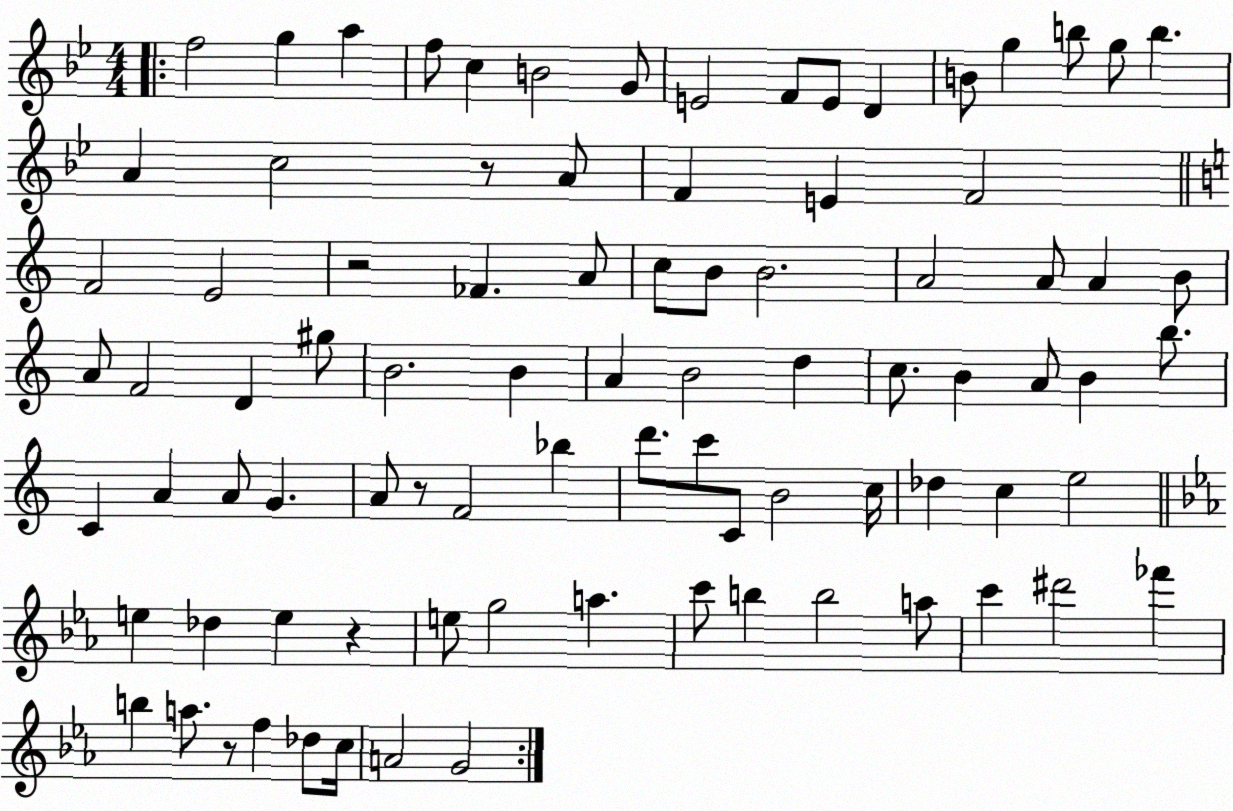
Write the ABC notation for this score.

X:1
T:
M:4/4
L:1/8
K:Bb
|: f4 g2 a2 | f c2 =B4 G | =E4 F =E D2 | =B g2 =b g =b3 |
A2 c4 z A | F2 =E2 F4 ||
K:Am
F4 E4 | z4 _F3 A | c B B6 | A4 A A2 B |
A F4 D2 ^g | B6 B2 | A2 B4 d2 | c3/2 B2 A B2 b3/2 |
C2 A2 A G3 | A z F4 _b2 | d'3/2 c' C B4 c/2 | _d2 c2 e4 ||
K:Eb
=e2 _d2 =e2 z2 | =e g4 =a3 | c' =b2 =b4 =a | c'2 ^d'4 _f'2 |
=b2 =a3/2 z f2 _d c/2 | =A4 G4 :|